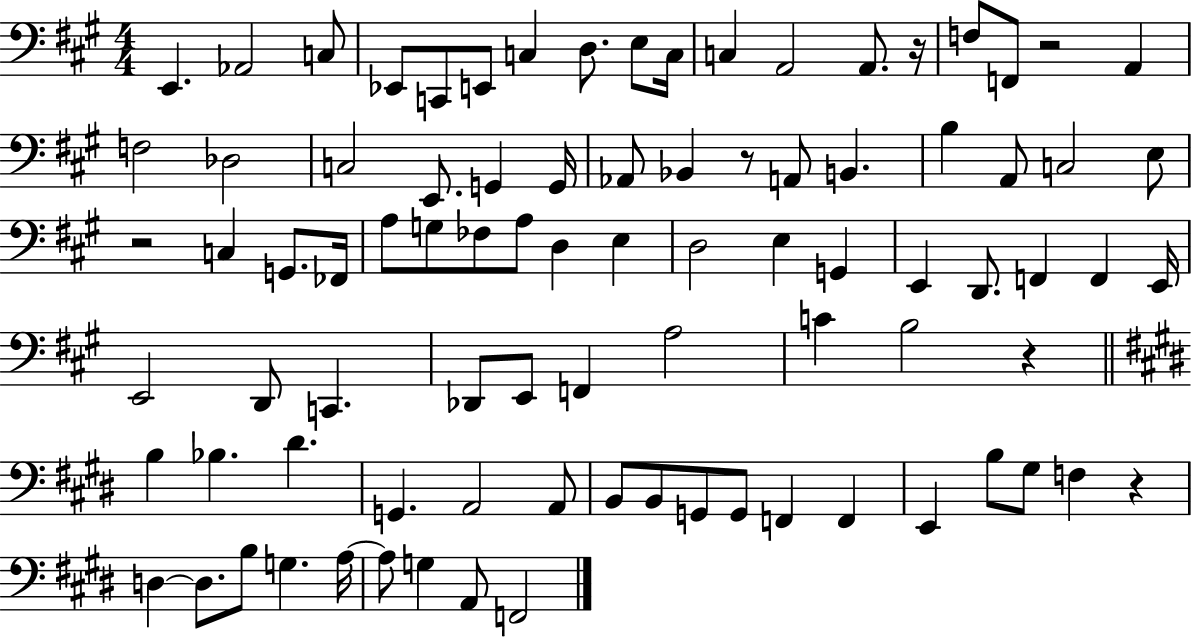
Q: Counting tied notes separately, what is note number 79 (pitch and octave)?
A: G3